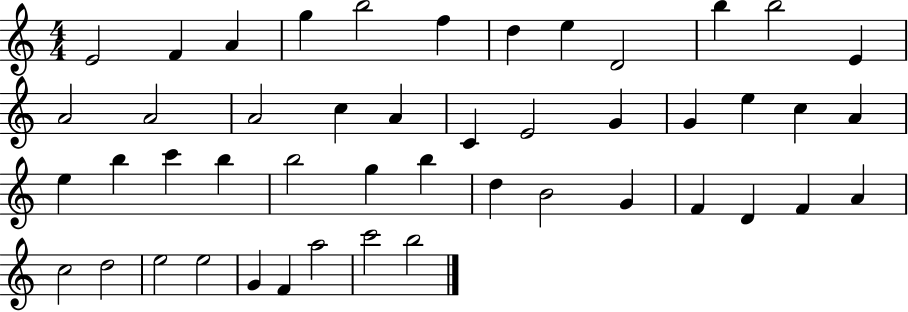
E4/h F4/q A4/q G5/q B5/h F5/q D5/q E5/q D4/h B5/q B5/h E4/q A4/h A4/h A4/h C5/q A4/q C4/q E4/h G4/q G4/q E5/q C5/q A4/q E5/q B5/q C6/q B5/q B5/h G5/q B5/q D5/q B4/h G4/q F4/q D4/q F4/q A4/q C5/h D5/h E5/h E5/h G4/q F4/q A5/h C6/h B5/h